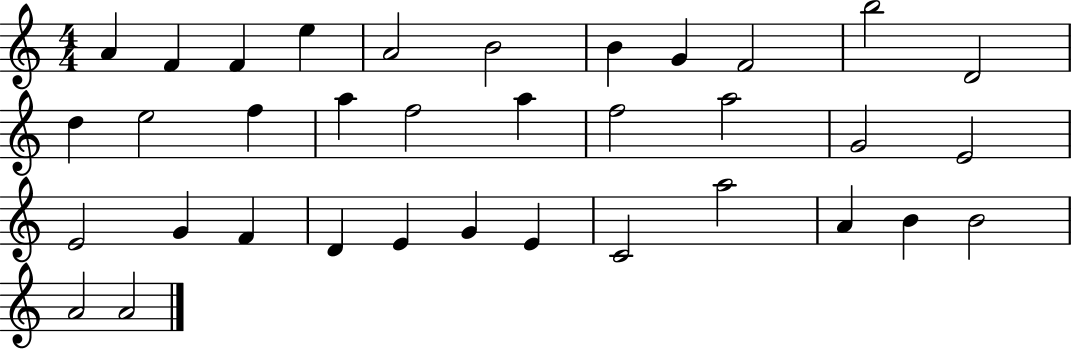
{
  \clef treble
  \numericTimeSignature
  \time 4/4
  \key c \major
  a'4 f'4 f'4 e''4 | a'2 b'2 | b'4 g'4 f'2 | b''2 d'2 | \break d''4 e''2 f''4 | a''4 f''2 a''4 | f''2 a''2 | g'2 e'2 | \break e'2 g'4 f'4 | d'4 e'4 g'4 e'4 | c'2 a''2 | a'4 b'4 b'2 | \break a'2 a'2 | \bar "|."
}